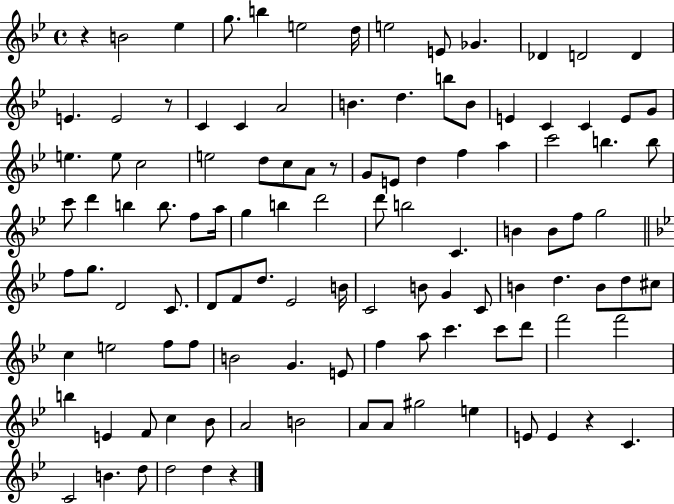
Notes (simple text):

R/q B4/h Eb5/q G5/e. B5/q E5/h D5/s E5/h E4/e Gb4/q. Db4/q D4/h D4/q E4/q. E4/h R/e C4/q C4/q A4/h B4/q. D5/q. B5/e B4/e E4/q C4/q C4/q E4/e G4/e E5/q. E5/e C5/h E5/h D5/e C5/e A4/e R/e G4/e E4/e D5/q F5/q A5/q C6/h B5/q. B5/e C6/e D6/q B5/q B5/e. F5/e A5/s G5/q B5/q D6/h D6/e B5/h C4/q. B4/q B4/e F5/e G5/h F5/e G5/e. D4/h C4/e. D4/e F4/e D5/e. Eb4/h B4/s C4/h B4/e G4/q C4/e B4/q D5/q. B4/e D5/e C#5/e C5/q E5/h F5/e F5/e B4/h G4/q. E4/e F5/q A5/e C6/q. C6/e D6/e F6/h F6/h B5/q E4/q F4/e C5/q Bb4/e A4/h B4/h A4/e A4/e G#5/h E5/q E4/e E4/q R/q C4/q. C4/h B4/q. D5/e D5/h D5/q R/q